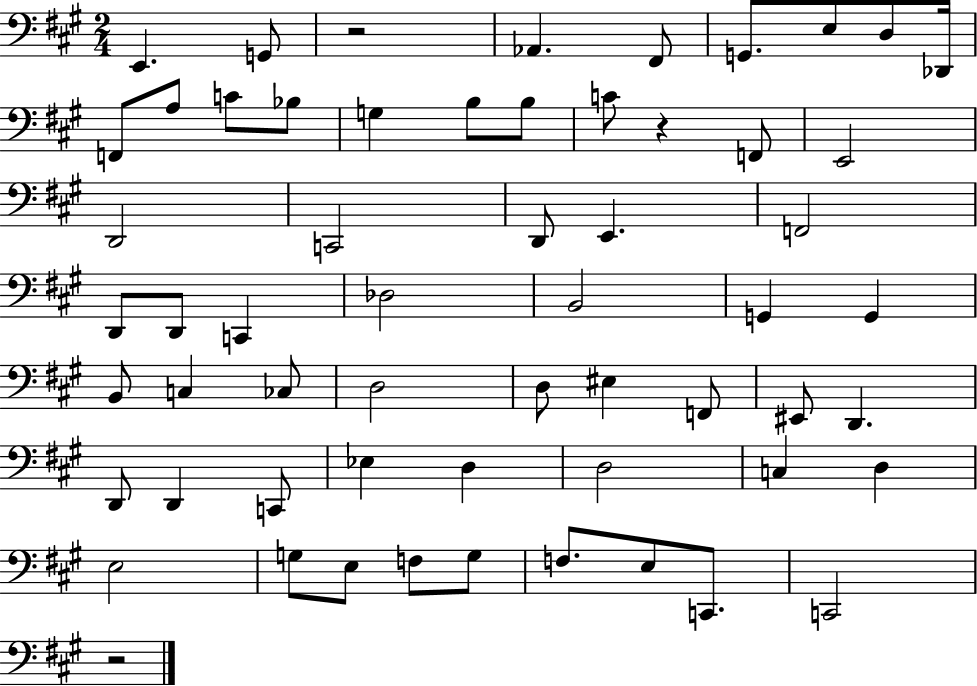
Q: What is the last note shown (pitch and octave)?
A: C2